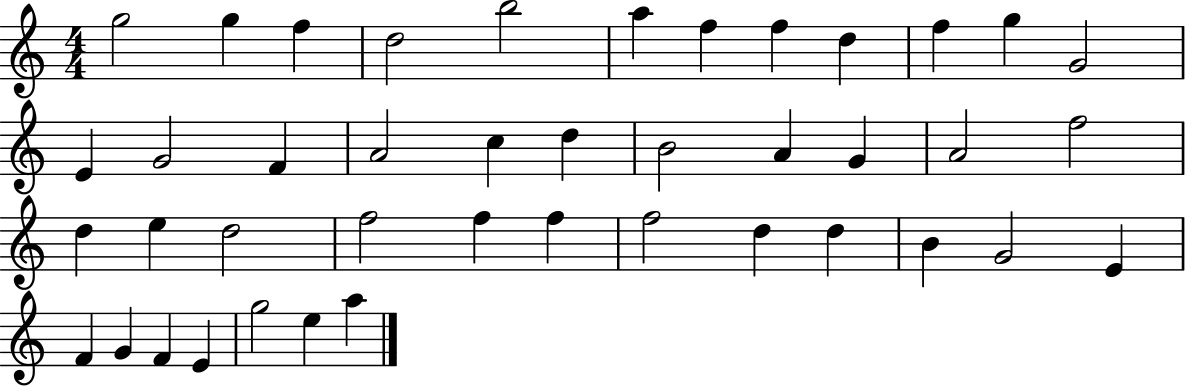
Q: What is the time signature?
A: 4/4